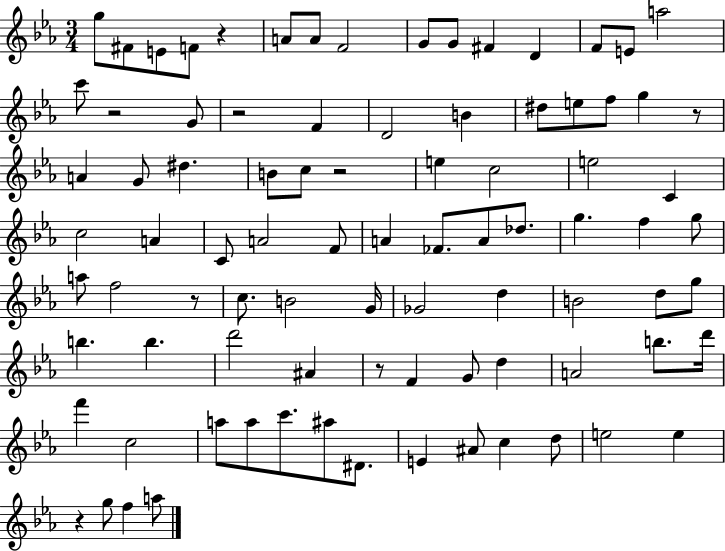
X:1
T:
M:3/4
L:1/8
K:Eb
g ^F =E =F z2 | =A =A F4 | G G ^F2 D2 | F =E =a4 |
c' z4 G | z4 F2 | D4 =B2 | ^d =e f g2 z |
=A2 G ^d3 | =B c z4 | =e2 c4 | =e4 C2 |
c4 =A2 | C =A4 F | =A2 _F3/2 =A _d3/2 | g3 f2 g |
=a f4 z | c3/2 =B4 G/2 | _G4 d2 | =B4 d g |
=b3 =b3 | d'4 ^A2 | z F2 G d2 | =A4 =b3/2 d'/2 |
f'2 c4 | =a =a c'3/2 ^a ^D3/2 | =E2 ^A c2 d | =e4 =e2 |
z2 g f2 =a |]